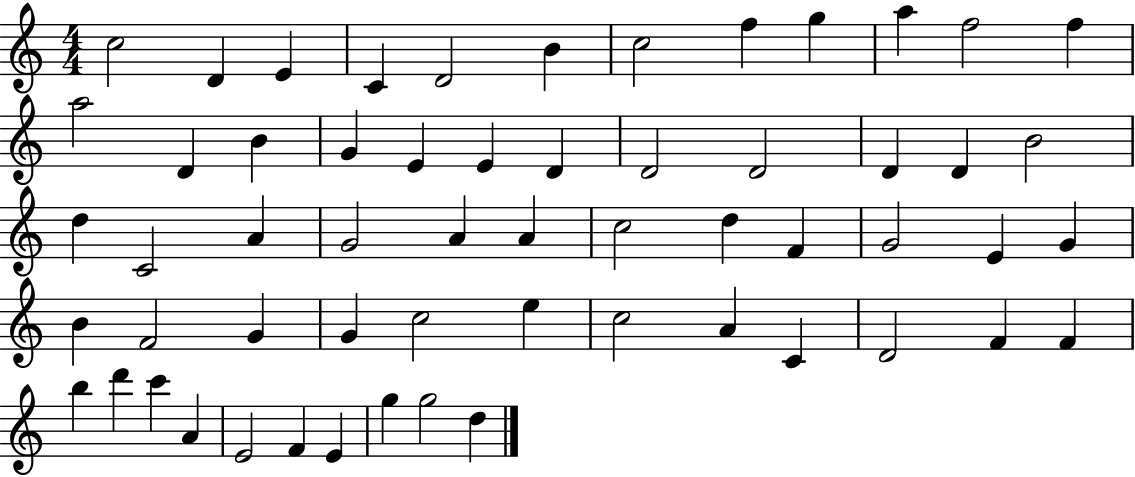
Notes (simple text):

C5/h D4/q E4/q C4/q D4/h B4/q C5/h F5/q G5/q A5/q F5/h F5/q A5/h D4/q B4/q G4/q E4/q E4/q D4/q D4/h D4/h D4/q D4/q B4/h D5/q C4/h A4/q G4/h A4/q A4/q C5/h D5/q F4/q G4/h E4/q G4/q B4/q F4/h G4/q G4/q C5/h E5/q C5/h A4/q C4/q D4/h F4/q F4/q B5/q D6/q C6/q A4/q E4/h F4/q E4/q G5/q G5/h D5/q